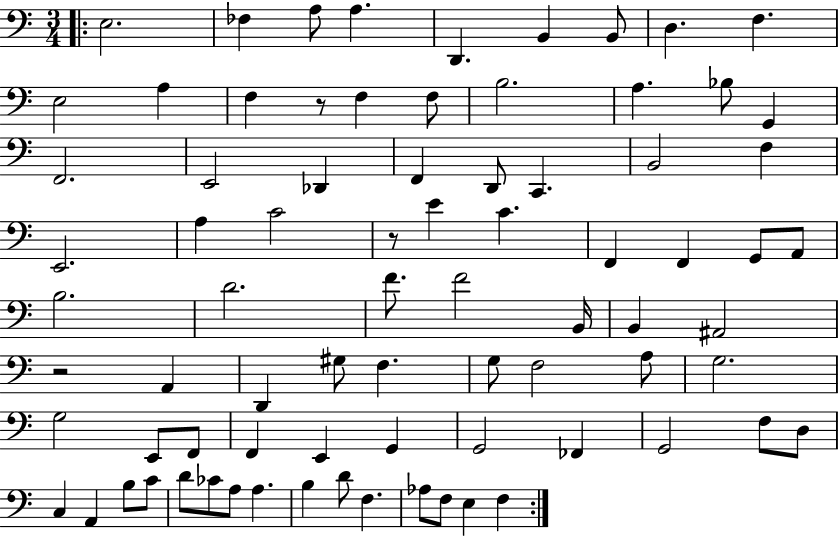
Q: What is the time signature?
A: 3/4